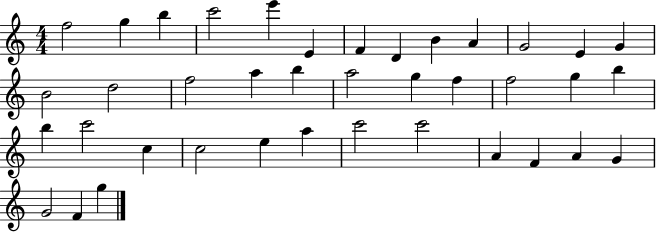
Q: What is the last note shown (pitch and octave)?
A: G5